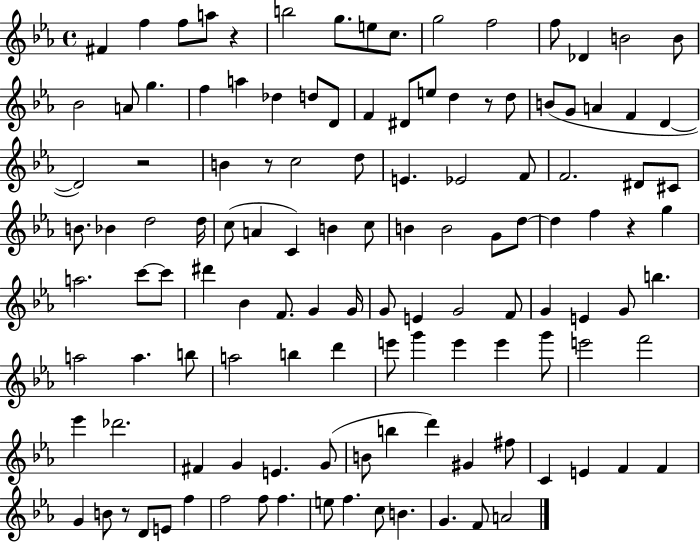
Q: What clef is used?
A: treble